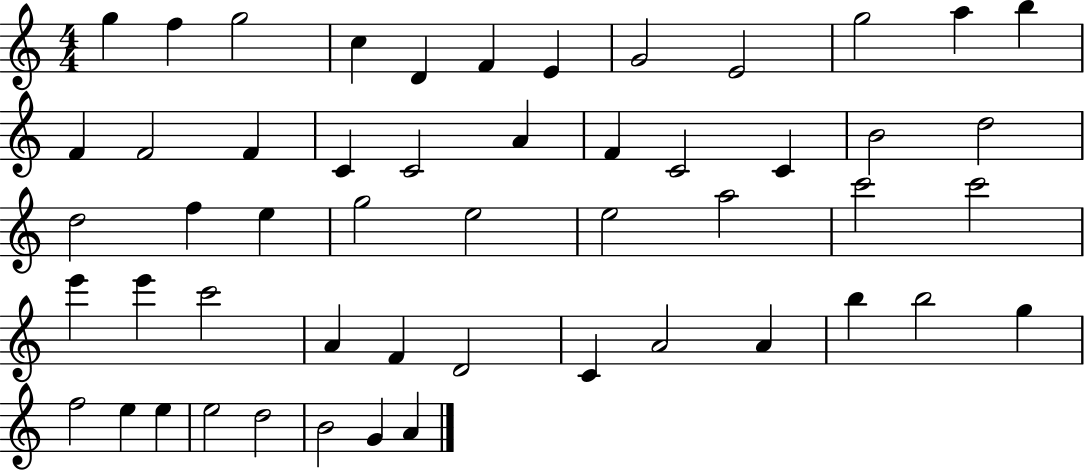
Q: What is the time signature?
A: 4/4